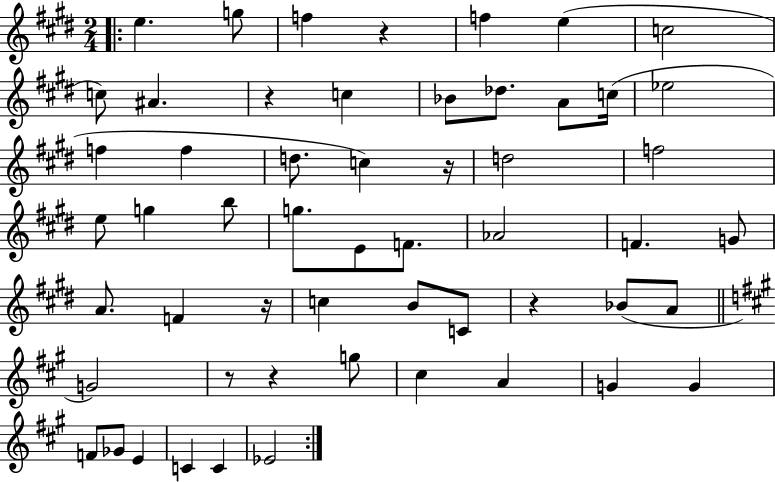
{
  \clef treble
  \numericTimeSignature
  \time 2/4
  \key e \major
  \repeat volta 2 { \bar ".|:" e''4. g''8 | f''4 r4 | f''4 e''4( | c''2 | \break c''8) ais'4. | r4 c''4 | bes'8 des''8. a'8 c''16( | ees''2 | \break f''4 f''4 | d''8. c''4) r16 | d''2 | f''2 | \break e''8 g''4 b''8 | g''8. e'8 f'8. | aes'2 | f'4. g'8 | \break a'8. f'4 r16 | c''4 b'8 c'8 | r4 bes'8( a'8 | \bar "||" \break \key a \major g'2) | r8 r4 g''8 | cis''4 a'4 | g'4 g'4 | \break f'8 ges'8 e'4 | c'4 c'4 | ees'2 | }
}